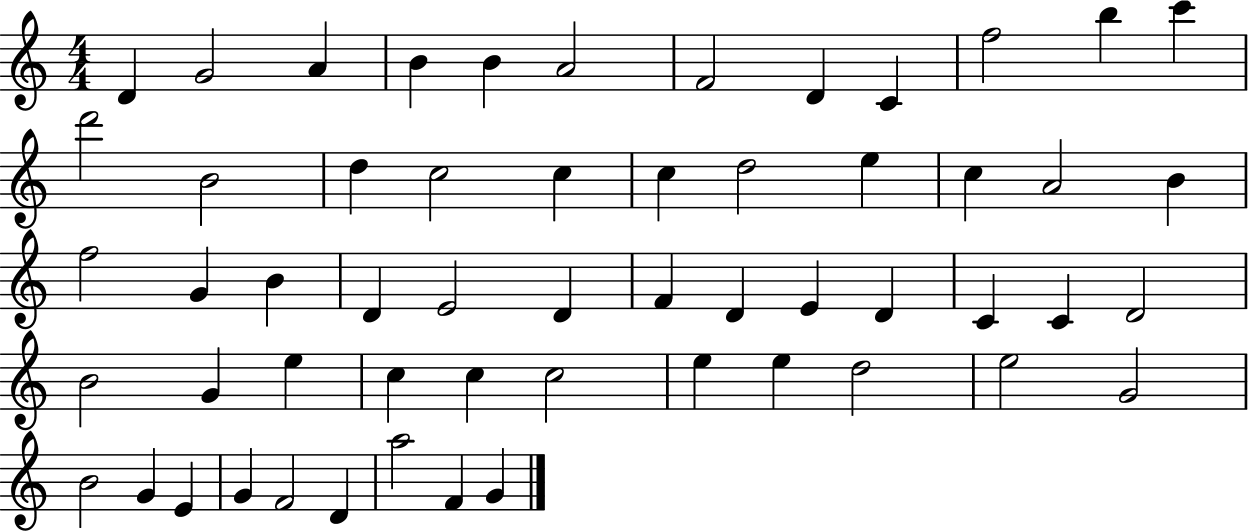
{
  \clef treble
  \numericTimeSignature
  \time 4/4
  \key c \major
  d'4 g'2 a'4 | b'4 b'4 a'2 | f'2 d'4 c'4 | f''2 b''4 c'''4 | \break d'''2 b'2 | d''4 c''2 c''4 | c''4 d''2 e''4 | c''4 a'2 b'4 | \break f''2 g'4 b'4 | d'4 e'2 d'4 | f'4 d'4 e'4 d'4 | c'4 c'4 d'2 | \break b'2 g'4 e''4 | c''4 c''4 c''2 | e''4 e''4 d''2 | e''2 g'2 | \break b'2 g'4 e'4 | g'4 f'2 d'4 | a''2 f'4 g'4 | \bar "|."
}